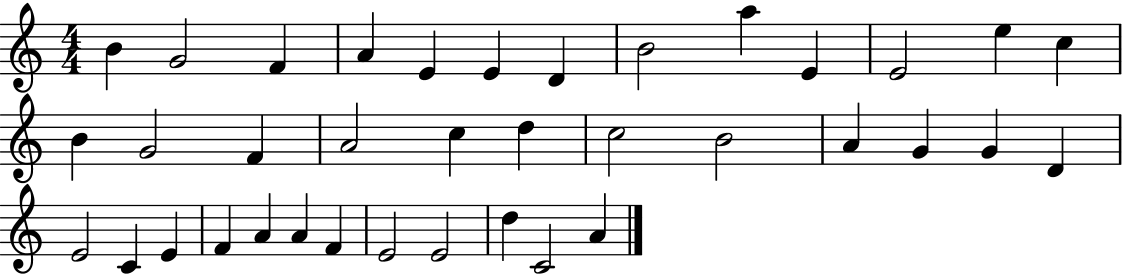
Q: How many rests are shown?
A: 0